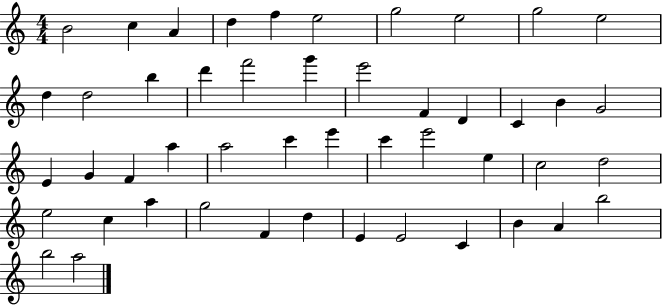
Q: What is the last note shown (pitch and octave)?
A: A5